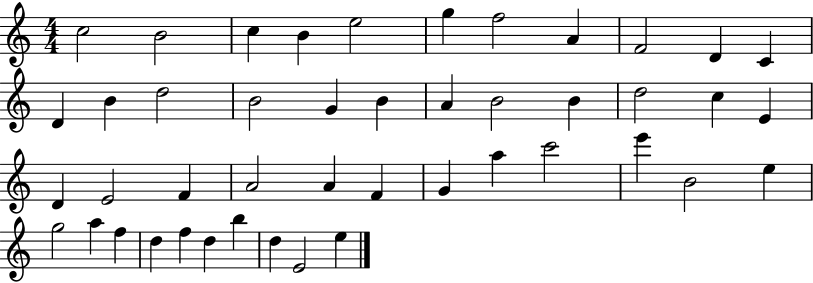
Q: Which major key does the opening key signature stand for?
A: C major